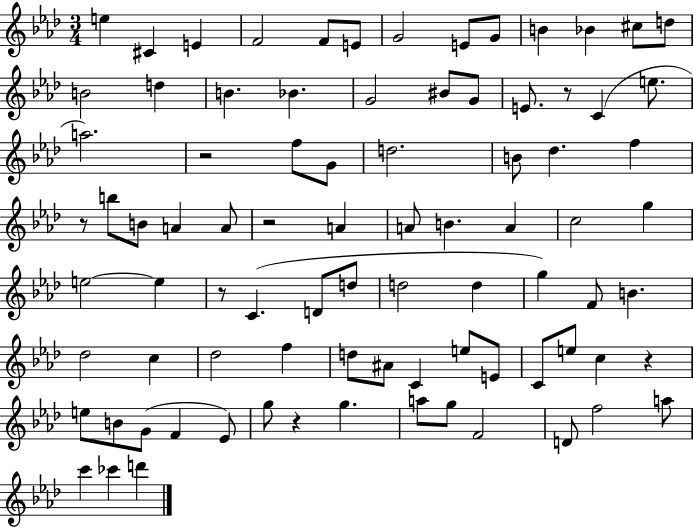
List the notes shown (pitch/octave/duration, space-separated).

E5/q C#4/q E4/q F4/h F4/e E4/e G4/h E4/e G4/e B4/q Bb4/q C#5/e D5/e B4/h D5/q B4/q. Bb4/q. G4/h B#4/e G4/e E4/e. R/e C4/q E5/e. A5/h. R/h F5/e G4/e D5/h. B4/e Db5/q. F5/q R/e B5/e B4/e A4/q A4/e R/h A4/q A4/e B4/q. A4/q C5/h G5/q E5/h E5/q R/e C4/q. D4/e D5/e D5/h D5/q G5/q F4/e B4/q. Db5/h C5/q Db5/h F5/q D5/e A#4/e C4/q E5/e E4/e C4/e E5/e C5/q R/q E5/e B4/e G4/e F4/q Eb4/e G5/e R/q G5/q. A5/e G5/e F4/h D4/e F5/h A5/e C6/q Cb6/q D6/q